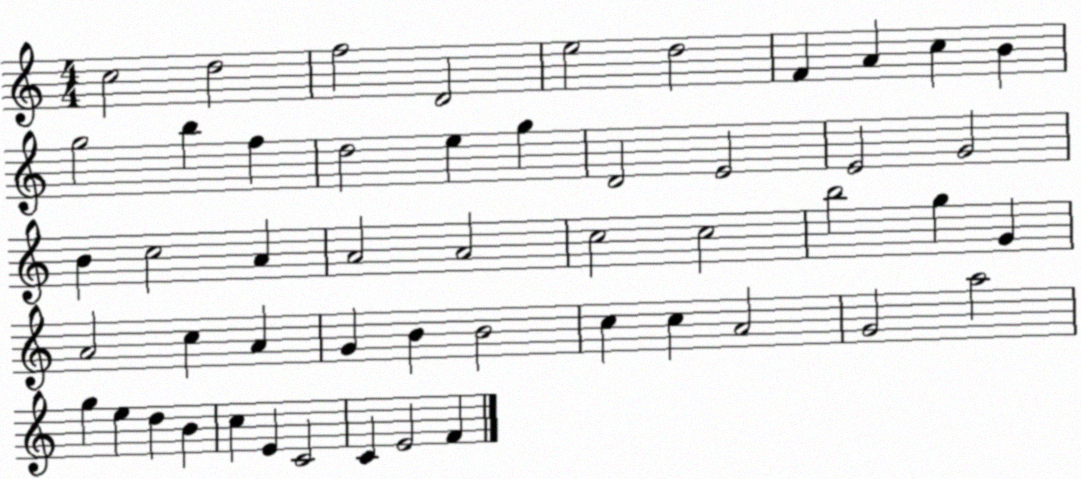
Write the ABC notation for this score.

X:1
T:
M:4/4
L:1/8
K:C
c4 d4 | f4 D4 | e4 d4 | F2 A2 c2 B2 |
g4 b2 f2 | d4 e2 g2 | D4 E4 | E4 G4 |
B2 c4 A2 | A4 A4 | c4 c4 | b4 g2 G2 |
A4 c2 A2 | G2 B2 B4 | c2 c2 A4 | G4 a4 |
g2 e2 d2 B2 | c2 E2 C4 | C2 E4 F2 |]